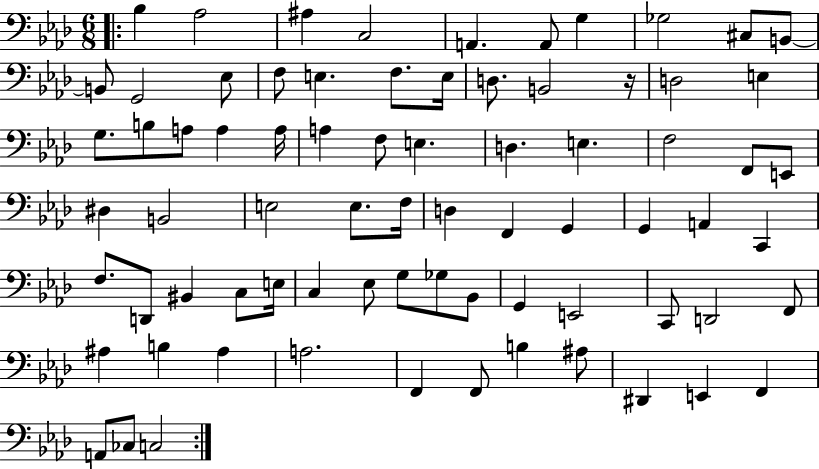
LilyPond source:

{
  \clef bass
  \numericTimeSignature
  \time 6/8
  \key aes \major
  \repeat volta 2 { \bar ".|:" bes4 aes2 | ais4 c2 | a,4. a,8 g4 | ges2 cis8 b,8~ | \break b,8 g,2 ees8 | f8 e4. f8. e16 | d8. b,2 r16 | d2 e4 | \break g8. b8 a8 a4 a16 | a4 f8 e4. | d4. e4. | f2 f,8 e,8 | \break dis4 b,2 | e2 e8. f16 | d4 f,4 g,4 | g,4 a,4 c,4 | \break f8. d,8 bis,4 c8 e16 | c4 ees8 g8 ges8 bes,8 | g,4 e,2 | c,8 d,2 f,8 | \break ais4 b4 ais4 | a2. | f,4 f,8 b4 ais8 | dis,4 e,4 f,4 | \break a,8 ces8 c2 | }
}